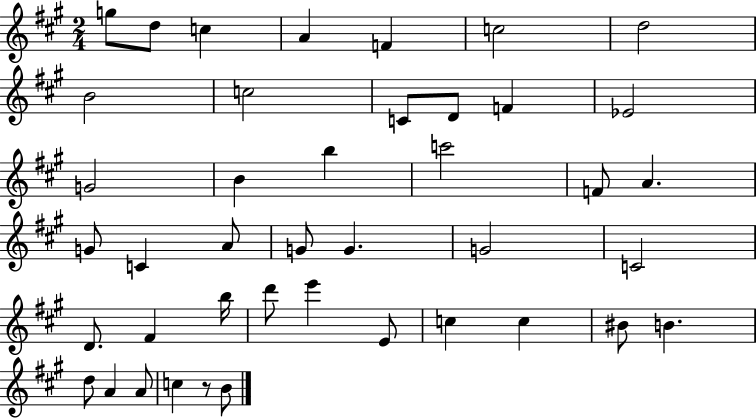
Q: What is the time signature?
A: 2/4